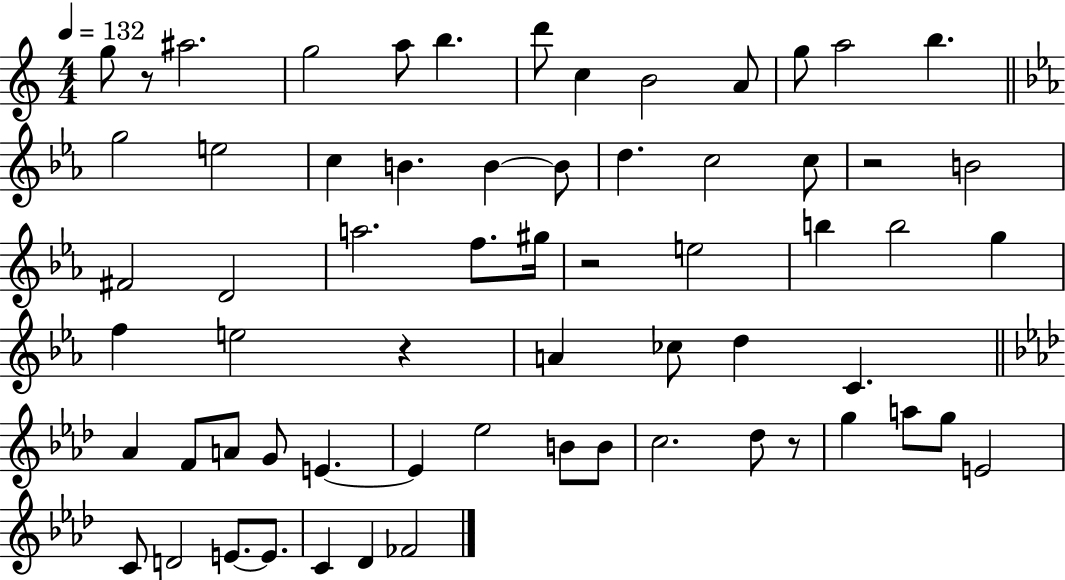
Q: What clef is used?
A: treble